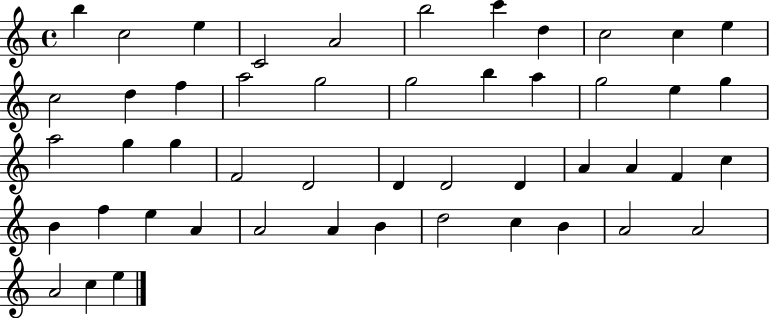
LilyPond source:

{
  \clef treble
  \time 4/4
  \defaultTimeSignature
  \key c \major
  b''4 c''2 e''4 | c'2 a'2 | b''2 c'''4 d''4 | c''2 c''4 e''4 | \break c''2 d''4 f''4 | a''2 g''2 | g''2 b''4 a''4 | g''2 e''4 g''4 | \break a''2 g''4 g''4 | f'2 d'2 | d'4 d'2 d'4 | a'4 a'4 f'4 c''4 | \break b'4 f''4 e''4 a'4 | a'2 a'4 b'4 | d''2 c''4 b'4 | a'2 a'2 | \break a'2 c''4 e''4 | \bar "|."
}